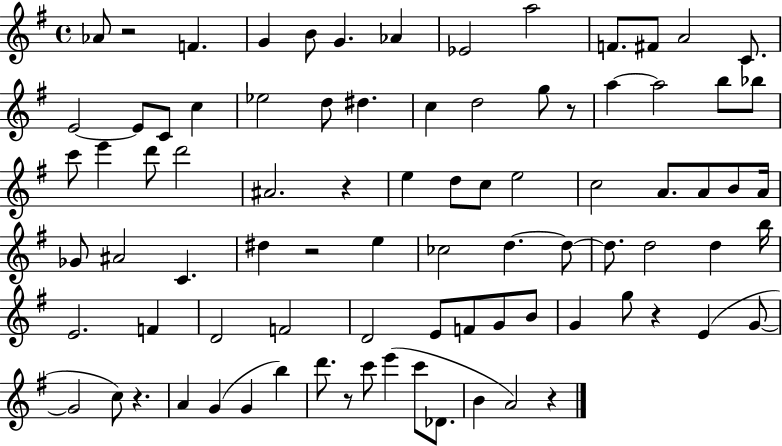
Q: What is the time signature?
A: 4/4